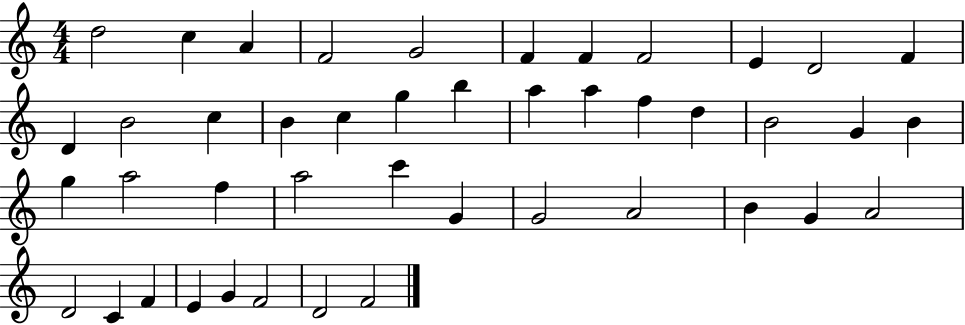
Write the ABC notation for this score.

X:1
T:
M:4/4
L:1/8
K:C
d4 c2 A2 | F4 G4 | F2 F2 F4 | E2 D4 F2 |
D2 B4 c2 | B2 c2 g2 b2 | a2 a2 f2 d2 | B4 G2 B2 |
g2 a4 f2 | a4 c'2 G2 | G4 A4 | B2 G2 A4 |
D4 C2 F2 | E2 G2 F4 | D4 F4 |]